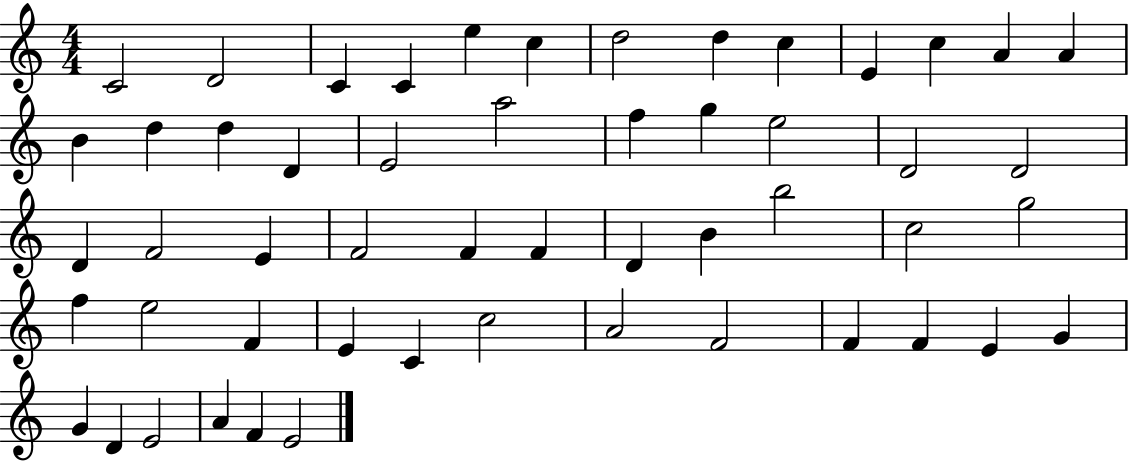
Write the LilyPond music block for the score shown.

{
  \clef treble
  \numericTimeSignature
  \time 4/4
  \key c \major
  c'2 d'2 | c'4 c'4 e''4 c''4 | d''2 d''4 c''4 | e'4 c''4 a'4 a'4 | \break b'4 d''4 d''4 d'4 | e'2 a''2 | f''4 g''4 e''2 | d'2 d'2 | \break d'4 f'2 e'4 | f'2 f'4 f'4 | d'4 b'4 b''2 | c''2 g''2 | \break f''4 e''2 f'4 | e'4 c'4 c''2 | a'2 f'2 | f'4 f'4 e'4 g'4 | \break g'4 d'4 e'2 | a'4 f'4 e'2 | \bar "|."
}